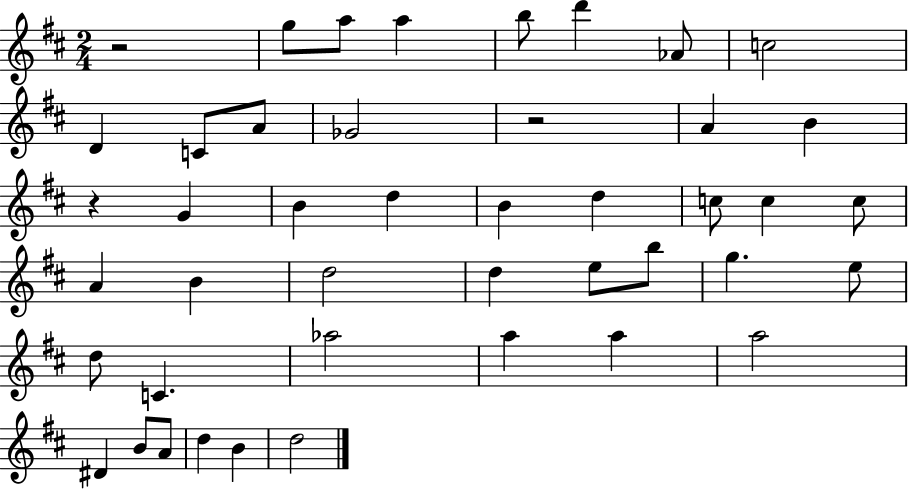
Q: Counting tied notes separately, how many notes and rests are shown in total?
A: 44